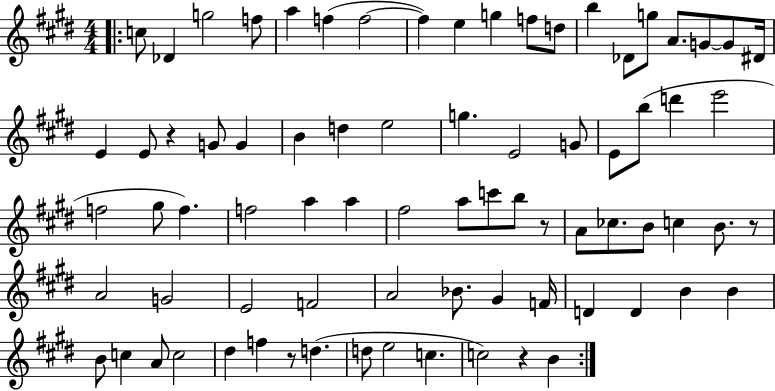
{
  \clef treble
  \numericTimeSignature
  \time 4/4
  \key e \major
  \repeat volta 2 { \bar ".|:" c''8 des'4 g''2 f''8 | a''4 f''4( f''2~ | f''4) e''4 g''4 f''8 d''8 | b''4 des'8 g''8 a'8. g'8~ g'8 dis'16 | \break e'4 e'8 r4 g'8 g'4 | b'4 d''4 e''2 | g''4. e'2 g'8 | e'8 b''8( d'''4 e'''2 | \break f''2 gis''8 f''4.) | f''2 a''4 a''4 | fis''2 a''8 c'''8 b''8 r8 | a'8 ces''8. b'8 c''4 b'8. r8 | \break a'2 g'2 | e'2 f'2 | a'2 bes'8. gis'4 f'16 | d'4 d'4 b'4 b'4 | \break b'8 c''4 a'8 c''2 | dis''4 f''4 r8 d''4.( | d''8 e''2 c''4. | c''2) r4 b'4 | \break }
}